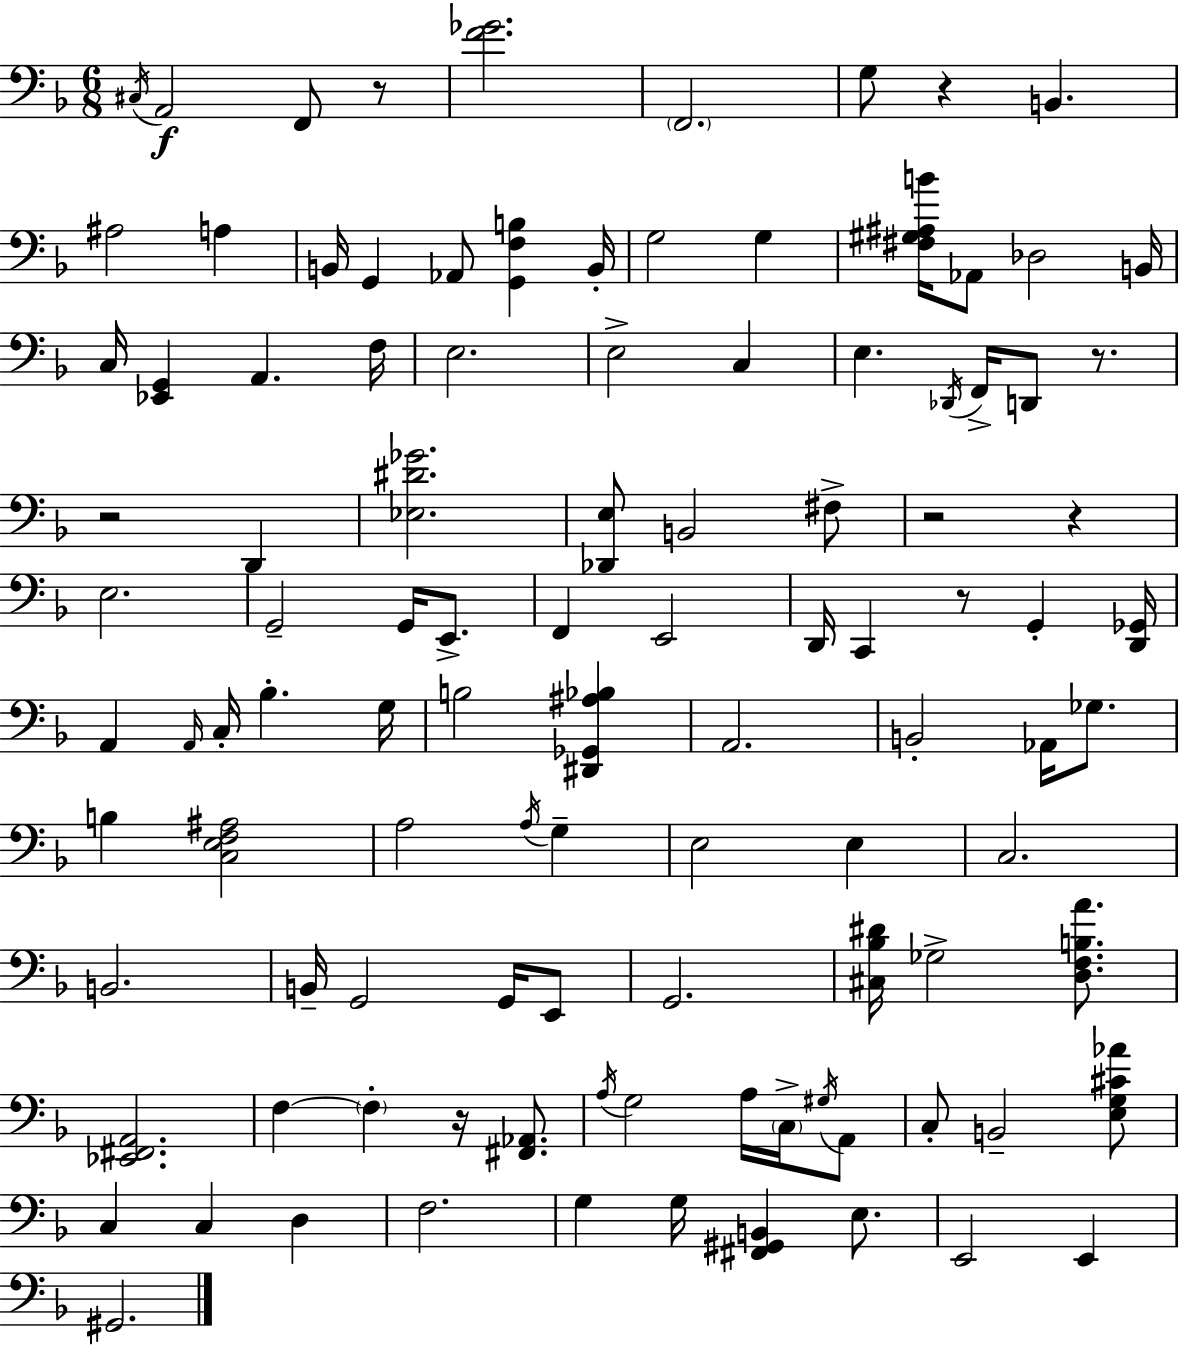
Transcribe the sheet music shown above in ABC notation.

X:1
T:
M:6/8
L:1/8
K:Dm clef=bass
{/^C,/2} !f!A,,4 F,, z | [F_G]6 | F,,6 | G, z2 =B,,3 |
^A,4 =A,2 | =B,,/2 G,,2 _A,, [G,,F,=B,]2 .=B,,/2 | G,4 G,2 | [^F,^G,^A,=B]/2 _A,, _D,4 =B,,/2 |
C,/2 [_E,,G,,]2 A,,3 F,/2 | E,6 | !accent!E,4 C,2 | E,3 {/_D,,/2} !accent!F,,/2 =D,, z3/2 |
z4 D,,2 | [_E,^D_G]6 | [_D,,E,] =B,,4 !accent!^F, | z4 z2 |
E,6 | !tenuto!G,,4 G,,/2 !accent!E,,3/2 | F,,2 E,,4 | D,,/2 C,,2 z .G,,2 [D,,_G,,]/2 |
A,,2 {A,,/2} .C,/2 .B,3 G,/2 | =B,4 [^D,,_G,,^A,_B,]2 | A,,6 | .=B,,4 _A,,/2 _G,3/2 |
=B,2 [C,E,F,^A,]4 | A,4 {/A,/2} !tenuto!G,2 | E,4 E,2 | C,6 |
=B,,6 | !tenuto!=B,,/2 G,,4 G,,/2 E,, | G,,6 | [^C,B,^D]/2 !accent!_G,4 [=D,F,=B,A]3/2 |
[_E,,^F,,A,,]6 | F,2- .F,2 z/2 [^F,,_A,,]3/2 | {/A,/2} G,4 A,/2 !accent!C,/2 {/^G,/2} A,, | .C, !tenuto!=B,,4 [E,G,^C_A] |
C,2 C,2 D,2 | F,6 | G,2 G,/2 [^F,,^G,,=B,,]2 E,3/2 | E,,4 E,,2 |
^G,,6 |]